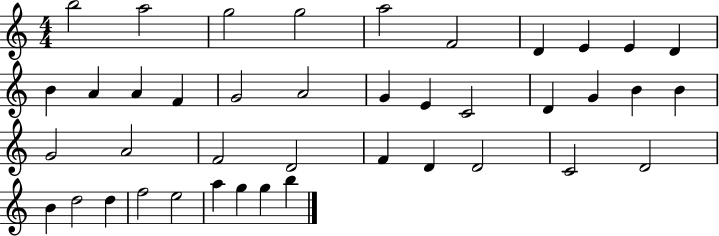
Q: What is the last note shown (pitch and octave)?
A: B5